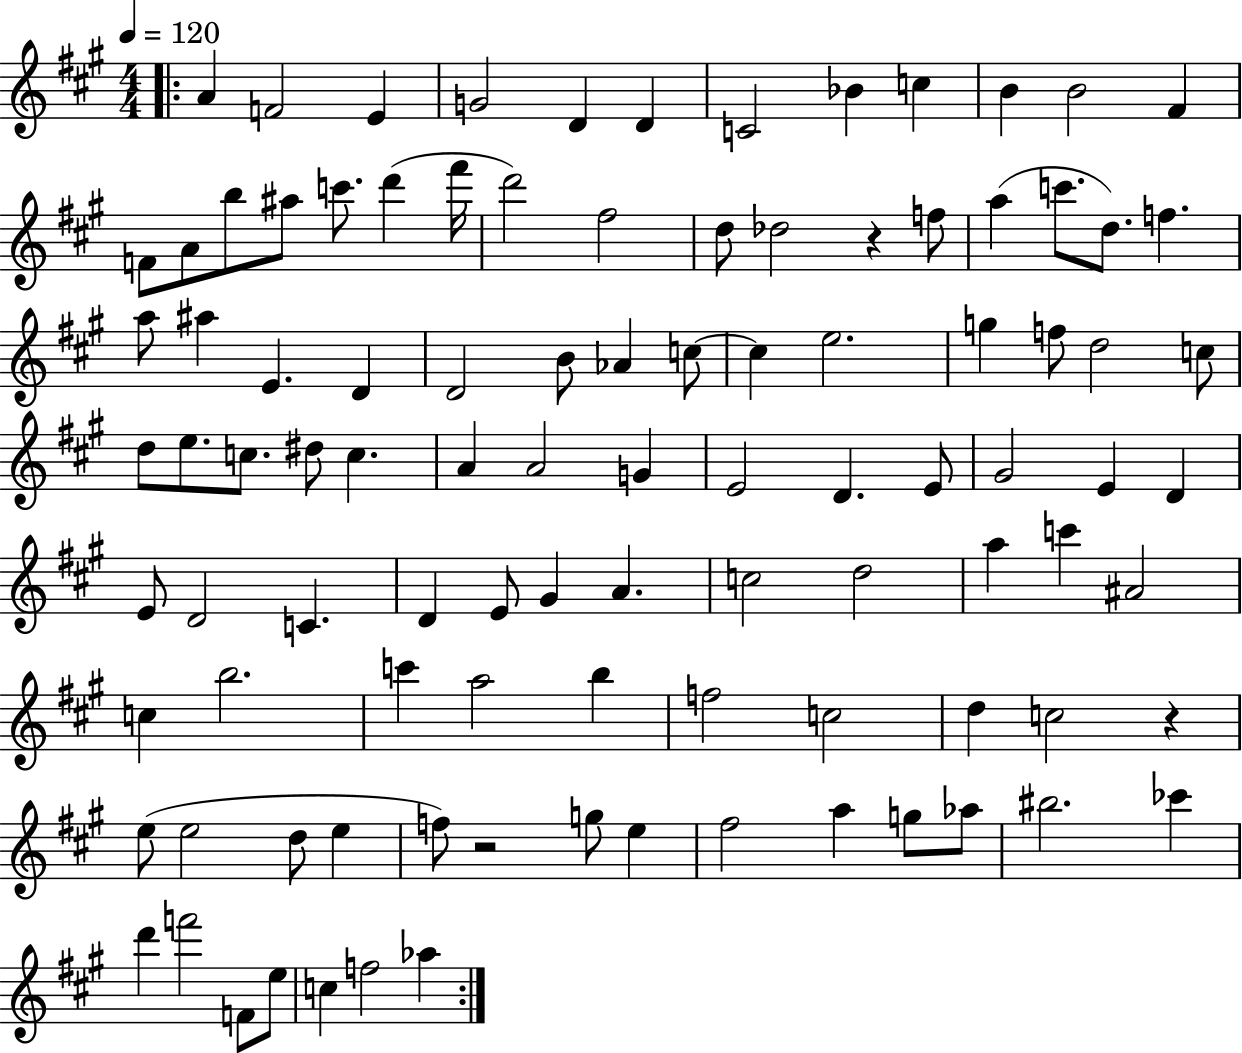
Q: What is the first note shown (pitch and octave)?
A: A4